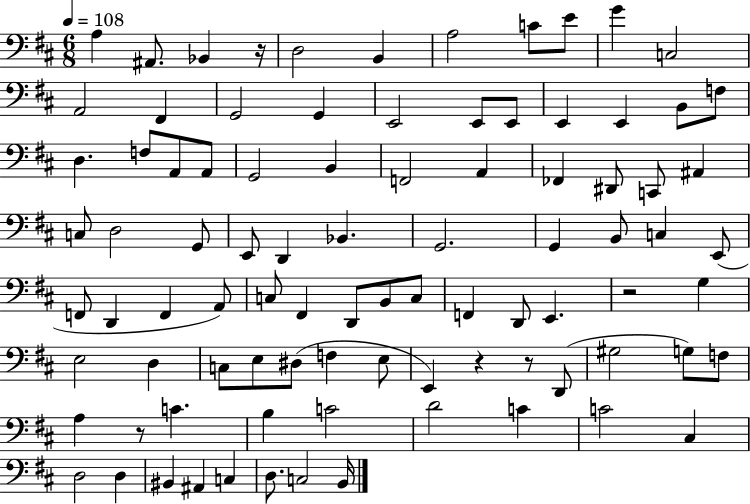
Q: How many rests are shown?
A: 5